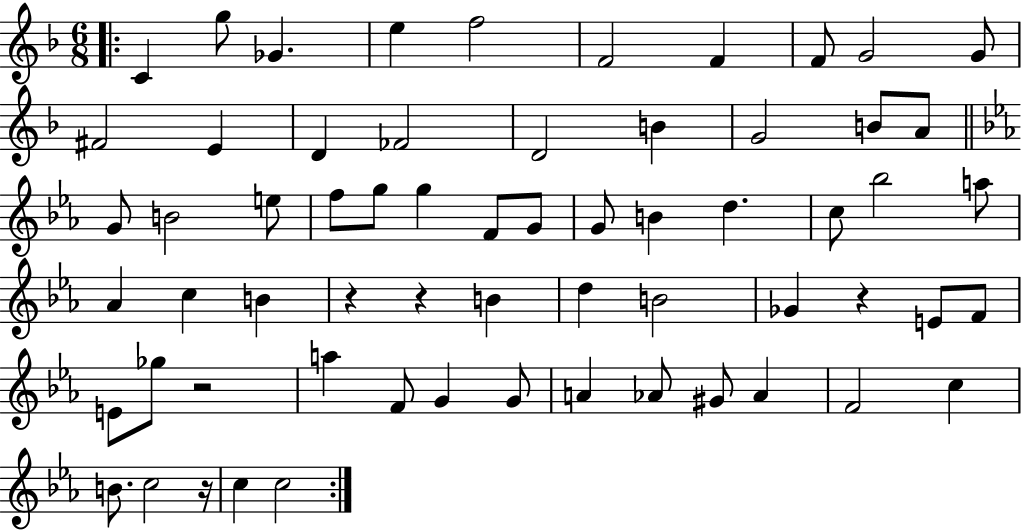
X:1
T:
M:6/8
L:1/8
K:F
|: C2 g _G3 | e2 f4 | F4 F2 | F G4 G |
^F4 E2 | D2 _F4 | D4 =B2 | G4 =B A ||
K:Eb
G =B4 =e | f g g2 F G | G =B2 d3 | c b4 =a |
A2 c2 =B2 | z2 z2 =B2 | d2 =B4 | _G2 z2 =E F |
=E _g z4 | =a2 F G2 G | =A2 _A ^G _A2 | F4 c2 |
=B3/2 c4 z/2 | c2 c4 :|